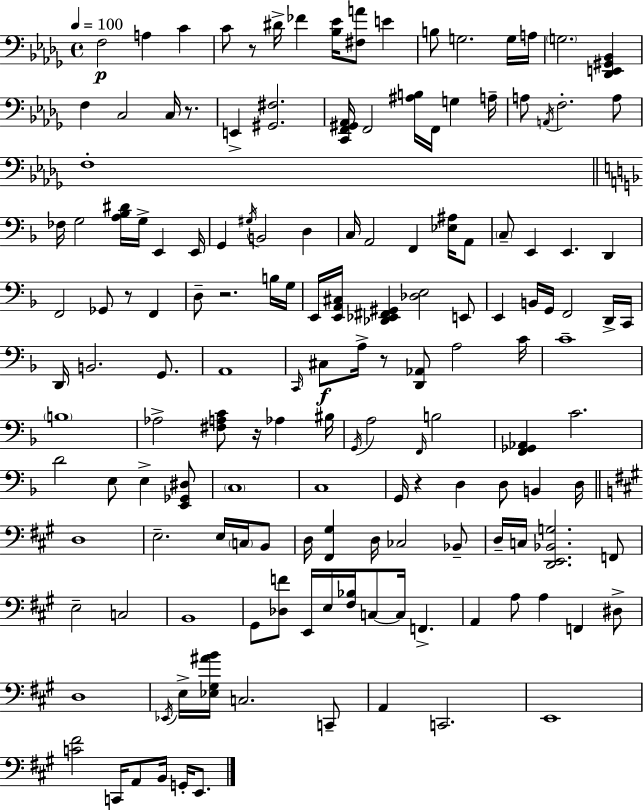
{
  \clef bass
  \time 4/4
  \defaultTimeSignature
  \key bes \minor
  \tempo 4 = 100
  f2\p a4 c'4 | c'8 r8 dis'16-> fes'4 <bes ees'>16 <fis a'>8 e'4 | b8 g2. g16 a16 | \parenthesize g2. <des, e, gis, bes,>4 | \break f4 c2 c16 r8. | e,4-> <gis, fis>2. | <c, f, gis, aes,>16 f,2 <ais b>16 f,16 g4 a16-- | a8 \acciaccatura { a,16 } f2.-. a8 | \break f1-. | \bar "||" \break \key d \minor fes16 g2 <a bes dis'>16 g16-> e,4 e,16 | g,4 \acciaccatura { gis16 } b,2 d4 | c16 a,2 f,4 <ees ais>16 a,8 | \parenthesize c8-- e,4 e,4. d,4 | \break f,2 ges,8 r8 f,4 | d8-- r2. b16 g16 | e,16 <e, a, cis>16 <des, ees, fis, gis,>4 <des e>2 e,8 | e,4 b,16 g,16 f,2 d,16-> c,16 | \break d,16 b,2. g,8. | a,1 | \grace { c,16 } cis8\f a16-> r8 <d, aes,>8 a2 c'16 | c'1-- | \break \parenthesize b1 | aes2-> <fis a c'>8 r16 aes4 bis16 | \acciaccatura { g,16 } a2 \grace { f,16 } b2 | <f, ges, aes,>4 c'2. | \break d'2 e8 e4-> <e, ges, dis>8 | \parenthesize c1 | c1 | g,16 r4 d4 d8 b,4 d16 | \break \bar "||" \break \key a \major d1 | e2.-- e16 \parenthesize c16 b,8 | d16 <fis, gis>4 d16 ces2 bes,8-- | d16-- c16 <d, e, bes, g>2. f,8 | \break e2-- c2 | b,1 | gis,8 <des f'>8 e,16 e16 <fis bes>16 c8~ c16 f,4.-> | a,4 a8 a4 f,4 dis8-> | \break d1 | \acciaccatura { ees,16 } e16-> <ees gis ais' b'>16 c2. c,8-- | a,4 c,2. | e,1 | \break <c' fis'>2 c,16 a,8 b,16 g,16-. e,8. | \bar "|."
}